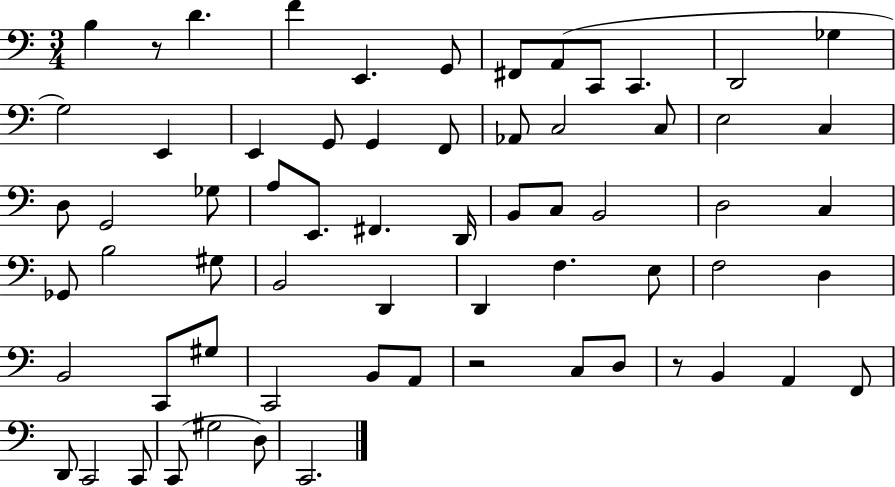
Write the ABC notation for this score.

X:1
T:
M:3/4
L:1/8
K:C clef=bass
B,2 z D3 | F2 E,,3 G,, | ^F,, (A,, C,, C,,3 | D,,4 _G,2 |
G,4) E,,2 | E,,2 G,, G,,2 F,, | _A,, C,4 C, | E,4 C,2 |
D, G,,4 _G, | A, E,,3/2 ^F,,3 D,,/2 | B,, C, B,,4 | D,4 C,2 |
_G,, B,4 ^G, | B,,4 D,,2 | D,,2 F,3 E, | F,4 D,2 |
B,,4 C,, ^G, | C,,4 B,, A,, | z4 C, D, | z B,,2 A,,2 F,, |
D,, C,,4 C,, | (C,, ^G,4 D,) | C,,6 |]